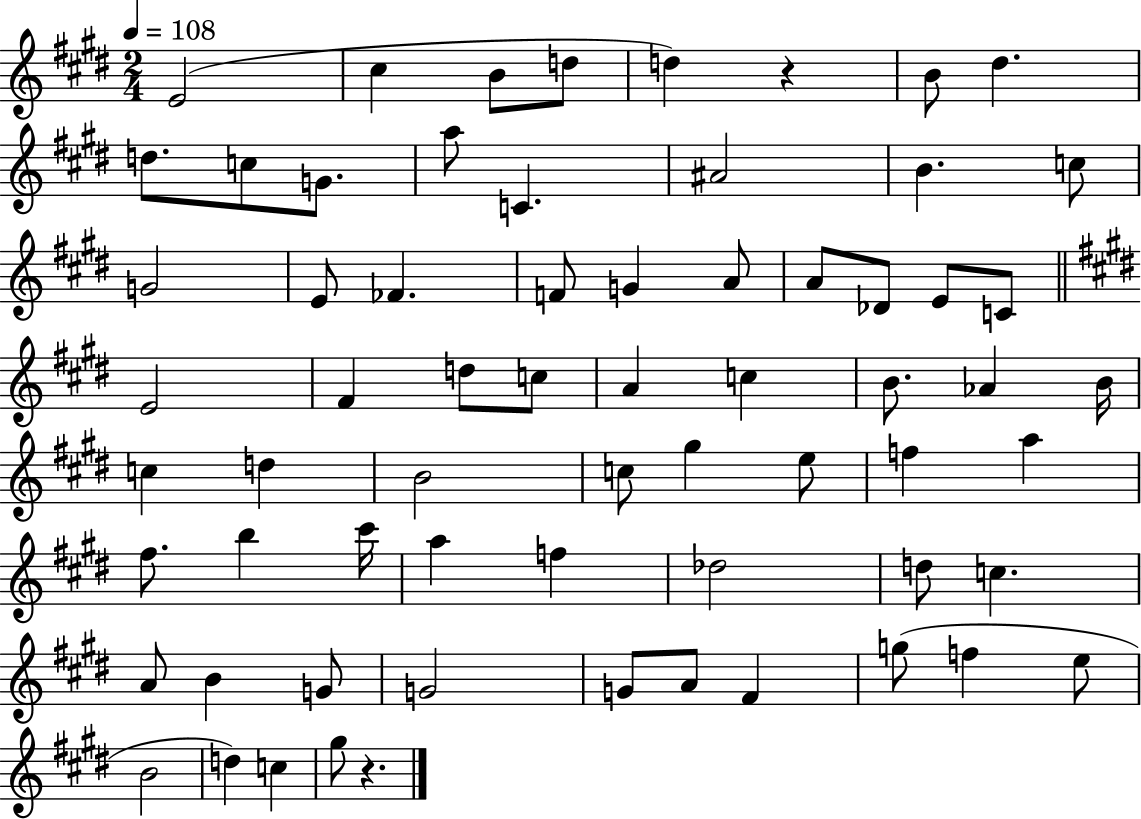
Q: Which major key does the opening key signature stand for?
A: E major